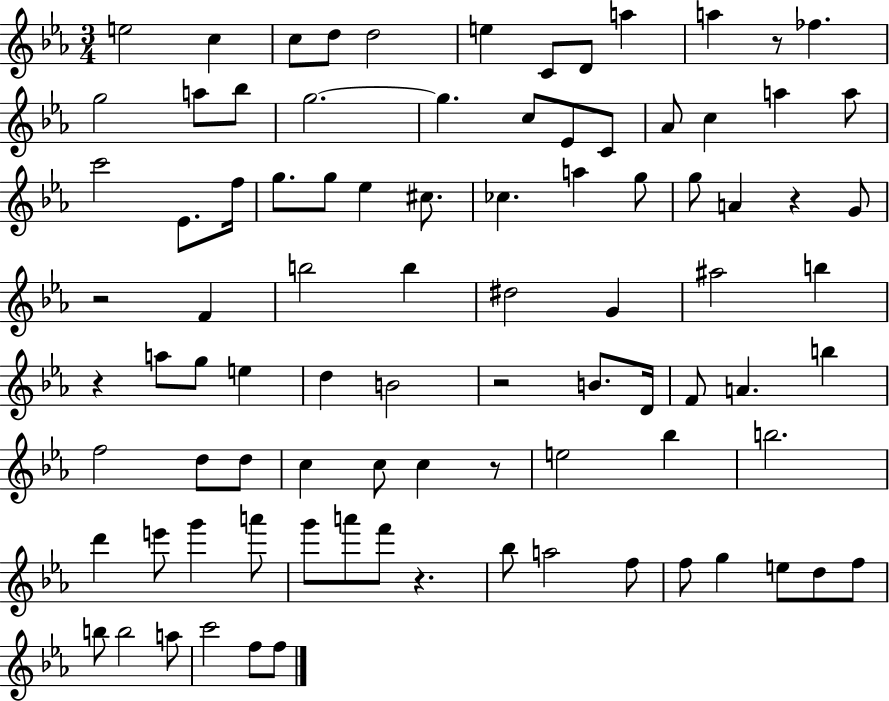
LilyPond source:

{
  \clef treble
  \numericTimeSignature
  \time 3/4
  \key ees \major
  e''2 c''4 | c''8 d''8 d''2 | e''4 c'8 d'8 a''4 | a''4 r8 fes''4. | \break g''2 a''8 bes''8 | g''2.~ | g''4. c''8 ees'8 c'8 | aes'8 c''4 a''4 a''8 | \break c'''2 ees'8. f''16 | g''8. g''8 ees''4 cis''8. | ces''4. a''4 g''8 | g''8 a'4 r4 g'8 | \break r2 f'4 | b''2 b''4 | dis''2 g'4 | ais''2 b''4 | \break r4 a''8 g''8 e''4 | d''4 b'2 | r2 b'8. d'16 | f'8 a'4. b''4 | \break f''2 d''8 d''8 | c''4 c''8 c''4 r8 | e''2 bes''4 | b''2. | \break d'''4 e'''8 g'''4 a'''8 | g'''8 a'''8 f'''8 r4. | bes''8 a''2 f''8 | f''8 g''4 e''8 d''8 f''8 | \break b''8 b''2 a''8 | c'''2 f''8 f''8 | \bar "|."
}